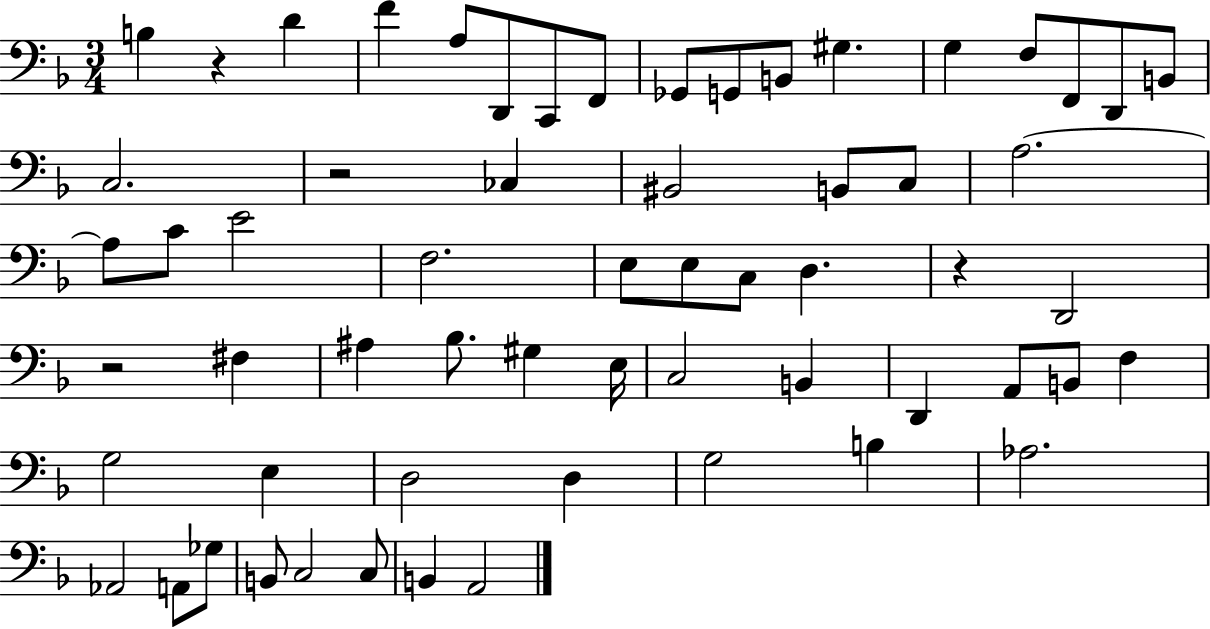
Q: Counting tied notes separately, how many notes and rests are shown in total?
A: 61